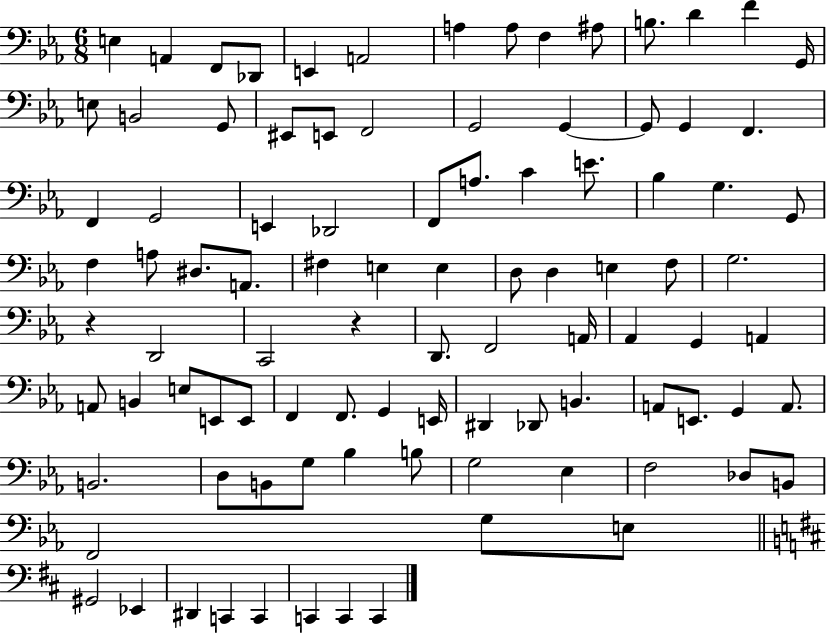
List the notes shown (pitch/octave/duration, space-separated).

E3/q A2/q F2/e Db2/e E2/q A2/h A3/q A3/e F3/q A#3/e B3/e. D4/q F4/q G2/s E3/e B2/h G2/e E#2/e E2/e F2/h G2/h G2/q G2/e G2/q F2/q. F2/q G2/h E2/q Db2/h F2/e A3/e. C4/q E4/e. Bb3/q G3/q. G2/e F3/q A3/e D#3/e. A2/e. F#3/q E3/q E3/q D3/e D3/q E3/q F3/e G3/h. R/q D2/h C2/h R/q D2/e. F2/h A2/s Ab2/q G2/q A2/q A2/e B2/q E3/e E2/e E2/e F2/q F2/e. G2/q E2/s D#2/q Db2/e B2/q. A2/e E2/e. G2/q A2/e. B2/h. D3/e B2/e G3/e Bb3/q B3/e G3/h Eb3/q F3/h Db3/e B2/e F2/h G3/e E3/e G#2/h Eb2/q D#2/q C2/q C2/q C2/q C2/q C2/q